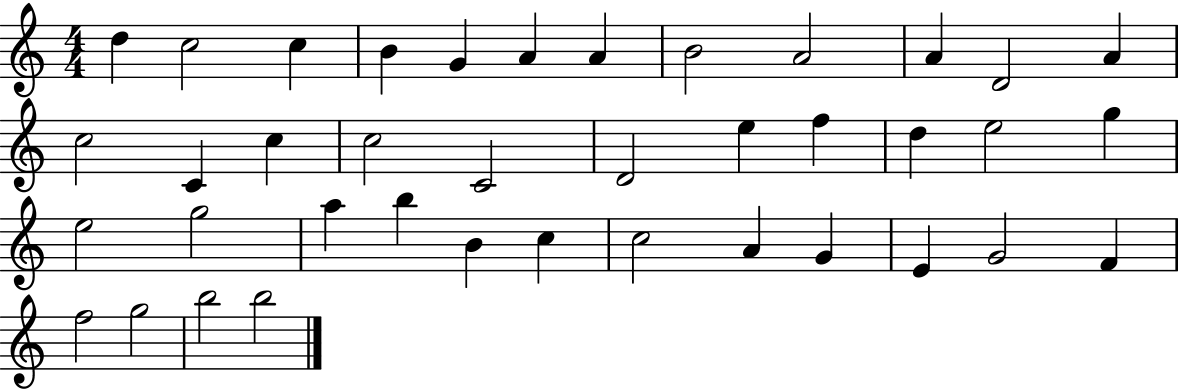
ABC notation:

X:1
T:
M:4/4
L:1/8
K:C
d2 c4 c2 | B2 G2 A2 A2 | B4 A4 | A2 D4 A2 |
c4 C2 c2 | c4 C4 | D4 e2 f2 | d2 e4 g2 |
e4 g4 | a2 b2 B2 c2 | c4 A2 G2 | E2 G4 F2 |
f4 g4 | b4 b4 |]